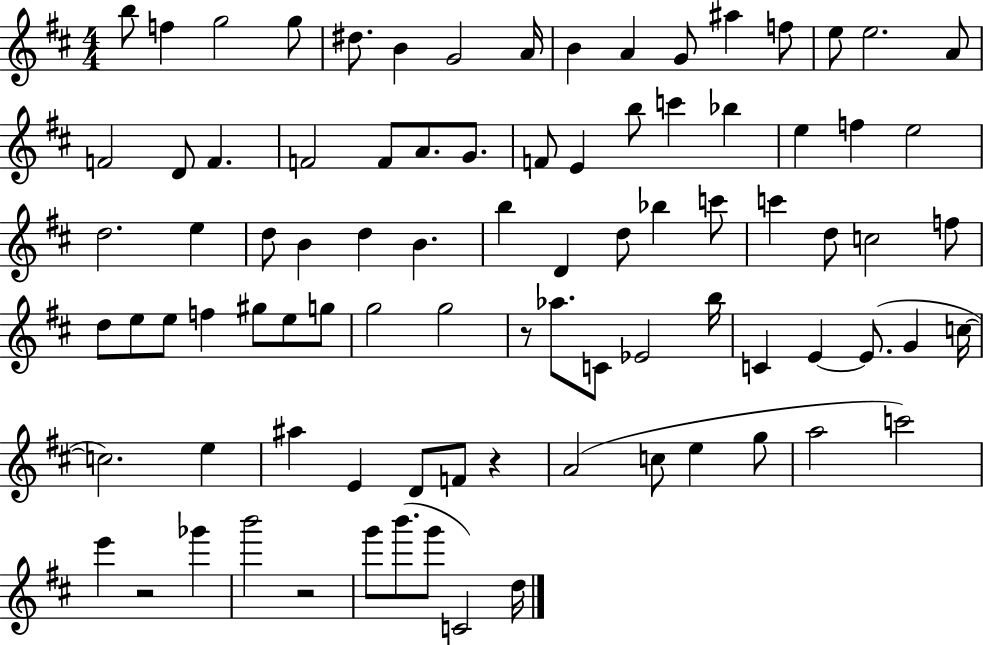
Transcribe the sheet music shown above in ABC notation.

X:1
T:
M:4/4
L:1/8
K:D
b =f2 g4 g | ^d3/2 B2 G4 A/2 | B2 A2 G ^a2 =f | e e6 A |
=F4 D =F3 | =F4 =F A3/2 G3/2 | =F E2 b =c'2 _b2 | e2 =f2 e4 |
d6 e2 | d B2 d2 B3 | b2 D2 d _b2 =c' | =c'2 d =c4 =f |
d e e =f2 ^g e =g | g4 g4 | z _a3/2 =C _E4 b/2 | =C2 E2- (E3/2 G2 =c/2- |
=c6) e2 | ^a2 E2 D =F z2 | (A4 =c e2 g | a4 =c'4) |
e'2 z4 _g'2 | b'4 z4 | g' (b'3/2 g' =C4) d/2 |]